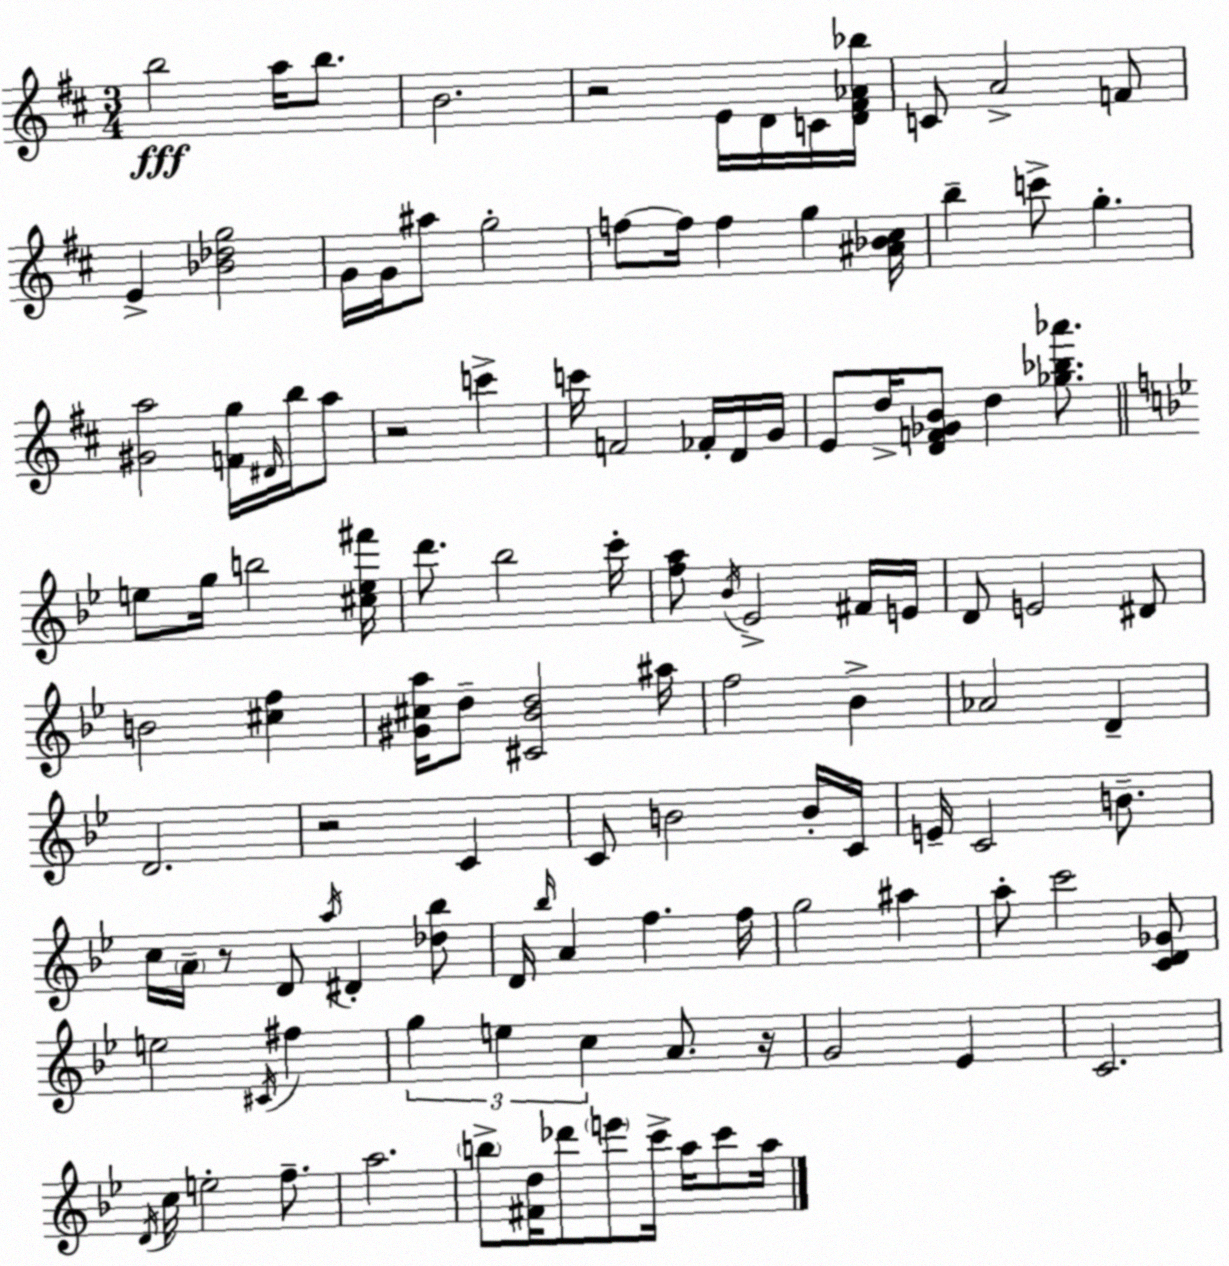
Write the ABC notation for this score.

X:1
T:
M:3/4
L:1/8
K:D
!fff!b4 a/2 b3/2 | B6 | z4 E/2 D/2 =C/2 [DF_A_b]/2 | =C !accent!A4 =F |
!accent!E2 [_B_dg]4 | G/2 G/2 ^a .g4 | =f- =f/2 =f2 g2 [^A_Bc]/2 | !tenuto!b2 !accent!=c' .g3 |
[^Ga]4 [=F=g]/2 {^D/2} b/2 a | z4 !accent!=c'2 | =c'/2 =F4 ._F/2 D/2 G/2 | E !accent!d/2 [D=F_GB] d2 [_g_b_a']3/2 ||
K:Bb
=e g/2 =b4 [^c=e^f']/2 | d'3/2 b4 .c'/2 | [fa] {/B/2} !accent!E4 ^F/2 =E/2 | D =E4 ^D |
=B4 [^cf]2 | [^G^ca]/2 !tenuto!d [^CBd]4 ^a/2 | f4 !accent!B2 | _A4 !tenuto!D2 |
D6 | z4 C2 | C =B4 .=B/2 C/2 | !tenuto!=E/2 C4 !tenuto!=B3/2 |
c/2 !tenuto!A/2 z D {/a/2} .^D2 [_db] | D/2 {b/2} A2 f3 f/2 | g4 ^a2 | .a c'4 [CD_G] |
=e4 {/^C/2} ^f2 | (3g2 =e2 c2 A3/2 z/2 | G4 E2 | C6 |
{/D/2} c/2 .=e4 !tenuto!f3/2 | a6 | !accent!=b [^Fd]/2 _d' =e' !accent!c'/2 a/2 c' a/2 |]